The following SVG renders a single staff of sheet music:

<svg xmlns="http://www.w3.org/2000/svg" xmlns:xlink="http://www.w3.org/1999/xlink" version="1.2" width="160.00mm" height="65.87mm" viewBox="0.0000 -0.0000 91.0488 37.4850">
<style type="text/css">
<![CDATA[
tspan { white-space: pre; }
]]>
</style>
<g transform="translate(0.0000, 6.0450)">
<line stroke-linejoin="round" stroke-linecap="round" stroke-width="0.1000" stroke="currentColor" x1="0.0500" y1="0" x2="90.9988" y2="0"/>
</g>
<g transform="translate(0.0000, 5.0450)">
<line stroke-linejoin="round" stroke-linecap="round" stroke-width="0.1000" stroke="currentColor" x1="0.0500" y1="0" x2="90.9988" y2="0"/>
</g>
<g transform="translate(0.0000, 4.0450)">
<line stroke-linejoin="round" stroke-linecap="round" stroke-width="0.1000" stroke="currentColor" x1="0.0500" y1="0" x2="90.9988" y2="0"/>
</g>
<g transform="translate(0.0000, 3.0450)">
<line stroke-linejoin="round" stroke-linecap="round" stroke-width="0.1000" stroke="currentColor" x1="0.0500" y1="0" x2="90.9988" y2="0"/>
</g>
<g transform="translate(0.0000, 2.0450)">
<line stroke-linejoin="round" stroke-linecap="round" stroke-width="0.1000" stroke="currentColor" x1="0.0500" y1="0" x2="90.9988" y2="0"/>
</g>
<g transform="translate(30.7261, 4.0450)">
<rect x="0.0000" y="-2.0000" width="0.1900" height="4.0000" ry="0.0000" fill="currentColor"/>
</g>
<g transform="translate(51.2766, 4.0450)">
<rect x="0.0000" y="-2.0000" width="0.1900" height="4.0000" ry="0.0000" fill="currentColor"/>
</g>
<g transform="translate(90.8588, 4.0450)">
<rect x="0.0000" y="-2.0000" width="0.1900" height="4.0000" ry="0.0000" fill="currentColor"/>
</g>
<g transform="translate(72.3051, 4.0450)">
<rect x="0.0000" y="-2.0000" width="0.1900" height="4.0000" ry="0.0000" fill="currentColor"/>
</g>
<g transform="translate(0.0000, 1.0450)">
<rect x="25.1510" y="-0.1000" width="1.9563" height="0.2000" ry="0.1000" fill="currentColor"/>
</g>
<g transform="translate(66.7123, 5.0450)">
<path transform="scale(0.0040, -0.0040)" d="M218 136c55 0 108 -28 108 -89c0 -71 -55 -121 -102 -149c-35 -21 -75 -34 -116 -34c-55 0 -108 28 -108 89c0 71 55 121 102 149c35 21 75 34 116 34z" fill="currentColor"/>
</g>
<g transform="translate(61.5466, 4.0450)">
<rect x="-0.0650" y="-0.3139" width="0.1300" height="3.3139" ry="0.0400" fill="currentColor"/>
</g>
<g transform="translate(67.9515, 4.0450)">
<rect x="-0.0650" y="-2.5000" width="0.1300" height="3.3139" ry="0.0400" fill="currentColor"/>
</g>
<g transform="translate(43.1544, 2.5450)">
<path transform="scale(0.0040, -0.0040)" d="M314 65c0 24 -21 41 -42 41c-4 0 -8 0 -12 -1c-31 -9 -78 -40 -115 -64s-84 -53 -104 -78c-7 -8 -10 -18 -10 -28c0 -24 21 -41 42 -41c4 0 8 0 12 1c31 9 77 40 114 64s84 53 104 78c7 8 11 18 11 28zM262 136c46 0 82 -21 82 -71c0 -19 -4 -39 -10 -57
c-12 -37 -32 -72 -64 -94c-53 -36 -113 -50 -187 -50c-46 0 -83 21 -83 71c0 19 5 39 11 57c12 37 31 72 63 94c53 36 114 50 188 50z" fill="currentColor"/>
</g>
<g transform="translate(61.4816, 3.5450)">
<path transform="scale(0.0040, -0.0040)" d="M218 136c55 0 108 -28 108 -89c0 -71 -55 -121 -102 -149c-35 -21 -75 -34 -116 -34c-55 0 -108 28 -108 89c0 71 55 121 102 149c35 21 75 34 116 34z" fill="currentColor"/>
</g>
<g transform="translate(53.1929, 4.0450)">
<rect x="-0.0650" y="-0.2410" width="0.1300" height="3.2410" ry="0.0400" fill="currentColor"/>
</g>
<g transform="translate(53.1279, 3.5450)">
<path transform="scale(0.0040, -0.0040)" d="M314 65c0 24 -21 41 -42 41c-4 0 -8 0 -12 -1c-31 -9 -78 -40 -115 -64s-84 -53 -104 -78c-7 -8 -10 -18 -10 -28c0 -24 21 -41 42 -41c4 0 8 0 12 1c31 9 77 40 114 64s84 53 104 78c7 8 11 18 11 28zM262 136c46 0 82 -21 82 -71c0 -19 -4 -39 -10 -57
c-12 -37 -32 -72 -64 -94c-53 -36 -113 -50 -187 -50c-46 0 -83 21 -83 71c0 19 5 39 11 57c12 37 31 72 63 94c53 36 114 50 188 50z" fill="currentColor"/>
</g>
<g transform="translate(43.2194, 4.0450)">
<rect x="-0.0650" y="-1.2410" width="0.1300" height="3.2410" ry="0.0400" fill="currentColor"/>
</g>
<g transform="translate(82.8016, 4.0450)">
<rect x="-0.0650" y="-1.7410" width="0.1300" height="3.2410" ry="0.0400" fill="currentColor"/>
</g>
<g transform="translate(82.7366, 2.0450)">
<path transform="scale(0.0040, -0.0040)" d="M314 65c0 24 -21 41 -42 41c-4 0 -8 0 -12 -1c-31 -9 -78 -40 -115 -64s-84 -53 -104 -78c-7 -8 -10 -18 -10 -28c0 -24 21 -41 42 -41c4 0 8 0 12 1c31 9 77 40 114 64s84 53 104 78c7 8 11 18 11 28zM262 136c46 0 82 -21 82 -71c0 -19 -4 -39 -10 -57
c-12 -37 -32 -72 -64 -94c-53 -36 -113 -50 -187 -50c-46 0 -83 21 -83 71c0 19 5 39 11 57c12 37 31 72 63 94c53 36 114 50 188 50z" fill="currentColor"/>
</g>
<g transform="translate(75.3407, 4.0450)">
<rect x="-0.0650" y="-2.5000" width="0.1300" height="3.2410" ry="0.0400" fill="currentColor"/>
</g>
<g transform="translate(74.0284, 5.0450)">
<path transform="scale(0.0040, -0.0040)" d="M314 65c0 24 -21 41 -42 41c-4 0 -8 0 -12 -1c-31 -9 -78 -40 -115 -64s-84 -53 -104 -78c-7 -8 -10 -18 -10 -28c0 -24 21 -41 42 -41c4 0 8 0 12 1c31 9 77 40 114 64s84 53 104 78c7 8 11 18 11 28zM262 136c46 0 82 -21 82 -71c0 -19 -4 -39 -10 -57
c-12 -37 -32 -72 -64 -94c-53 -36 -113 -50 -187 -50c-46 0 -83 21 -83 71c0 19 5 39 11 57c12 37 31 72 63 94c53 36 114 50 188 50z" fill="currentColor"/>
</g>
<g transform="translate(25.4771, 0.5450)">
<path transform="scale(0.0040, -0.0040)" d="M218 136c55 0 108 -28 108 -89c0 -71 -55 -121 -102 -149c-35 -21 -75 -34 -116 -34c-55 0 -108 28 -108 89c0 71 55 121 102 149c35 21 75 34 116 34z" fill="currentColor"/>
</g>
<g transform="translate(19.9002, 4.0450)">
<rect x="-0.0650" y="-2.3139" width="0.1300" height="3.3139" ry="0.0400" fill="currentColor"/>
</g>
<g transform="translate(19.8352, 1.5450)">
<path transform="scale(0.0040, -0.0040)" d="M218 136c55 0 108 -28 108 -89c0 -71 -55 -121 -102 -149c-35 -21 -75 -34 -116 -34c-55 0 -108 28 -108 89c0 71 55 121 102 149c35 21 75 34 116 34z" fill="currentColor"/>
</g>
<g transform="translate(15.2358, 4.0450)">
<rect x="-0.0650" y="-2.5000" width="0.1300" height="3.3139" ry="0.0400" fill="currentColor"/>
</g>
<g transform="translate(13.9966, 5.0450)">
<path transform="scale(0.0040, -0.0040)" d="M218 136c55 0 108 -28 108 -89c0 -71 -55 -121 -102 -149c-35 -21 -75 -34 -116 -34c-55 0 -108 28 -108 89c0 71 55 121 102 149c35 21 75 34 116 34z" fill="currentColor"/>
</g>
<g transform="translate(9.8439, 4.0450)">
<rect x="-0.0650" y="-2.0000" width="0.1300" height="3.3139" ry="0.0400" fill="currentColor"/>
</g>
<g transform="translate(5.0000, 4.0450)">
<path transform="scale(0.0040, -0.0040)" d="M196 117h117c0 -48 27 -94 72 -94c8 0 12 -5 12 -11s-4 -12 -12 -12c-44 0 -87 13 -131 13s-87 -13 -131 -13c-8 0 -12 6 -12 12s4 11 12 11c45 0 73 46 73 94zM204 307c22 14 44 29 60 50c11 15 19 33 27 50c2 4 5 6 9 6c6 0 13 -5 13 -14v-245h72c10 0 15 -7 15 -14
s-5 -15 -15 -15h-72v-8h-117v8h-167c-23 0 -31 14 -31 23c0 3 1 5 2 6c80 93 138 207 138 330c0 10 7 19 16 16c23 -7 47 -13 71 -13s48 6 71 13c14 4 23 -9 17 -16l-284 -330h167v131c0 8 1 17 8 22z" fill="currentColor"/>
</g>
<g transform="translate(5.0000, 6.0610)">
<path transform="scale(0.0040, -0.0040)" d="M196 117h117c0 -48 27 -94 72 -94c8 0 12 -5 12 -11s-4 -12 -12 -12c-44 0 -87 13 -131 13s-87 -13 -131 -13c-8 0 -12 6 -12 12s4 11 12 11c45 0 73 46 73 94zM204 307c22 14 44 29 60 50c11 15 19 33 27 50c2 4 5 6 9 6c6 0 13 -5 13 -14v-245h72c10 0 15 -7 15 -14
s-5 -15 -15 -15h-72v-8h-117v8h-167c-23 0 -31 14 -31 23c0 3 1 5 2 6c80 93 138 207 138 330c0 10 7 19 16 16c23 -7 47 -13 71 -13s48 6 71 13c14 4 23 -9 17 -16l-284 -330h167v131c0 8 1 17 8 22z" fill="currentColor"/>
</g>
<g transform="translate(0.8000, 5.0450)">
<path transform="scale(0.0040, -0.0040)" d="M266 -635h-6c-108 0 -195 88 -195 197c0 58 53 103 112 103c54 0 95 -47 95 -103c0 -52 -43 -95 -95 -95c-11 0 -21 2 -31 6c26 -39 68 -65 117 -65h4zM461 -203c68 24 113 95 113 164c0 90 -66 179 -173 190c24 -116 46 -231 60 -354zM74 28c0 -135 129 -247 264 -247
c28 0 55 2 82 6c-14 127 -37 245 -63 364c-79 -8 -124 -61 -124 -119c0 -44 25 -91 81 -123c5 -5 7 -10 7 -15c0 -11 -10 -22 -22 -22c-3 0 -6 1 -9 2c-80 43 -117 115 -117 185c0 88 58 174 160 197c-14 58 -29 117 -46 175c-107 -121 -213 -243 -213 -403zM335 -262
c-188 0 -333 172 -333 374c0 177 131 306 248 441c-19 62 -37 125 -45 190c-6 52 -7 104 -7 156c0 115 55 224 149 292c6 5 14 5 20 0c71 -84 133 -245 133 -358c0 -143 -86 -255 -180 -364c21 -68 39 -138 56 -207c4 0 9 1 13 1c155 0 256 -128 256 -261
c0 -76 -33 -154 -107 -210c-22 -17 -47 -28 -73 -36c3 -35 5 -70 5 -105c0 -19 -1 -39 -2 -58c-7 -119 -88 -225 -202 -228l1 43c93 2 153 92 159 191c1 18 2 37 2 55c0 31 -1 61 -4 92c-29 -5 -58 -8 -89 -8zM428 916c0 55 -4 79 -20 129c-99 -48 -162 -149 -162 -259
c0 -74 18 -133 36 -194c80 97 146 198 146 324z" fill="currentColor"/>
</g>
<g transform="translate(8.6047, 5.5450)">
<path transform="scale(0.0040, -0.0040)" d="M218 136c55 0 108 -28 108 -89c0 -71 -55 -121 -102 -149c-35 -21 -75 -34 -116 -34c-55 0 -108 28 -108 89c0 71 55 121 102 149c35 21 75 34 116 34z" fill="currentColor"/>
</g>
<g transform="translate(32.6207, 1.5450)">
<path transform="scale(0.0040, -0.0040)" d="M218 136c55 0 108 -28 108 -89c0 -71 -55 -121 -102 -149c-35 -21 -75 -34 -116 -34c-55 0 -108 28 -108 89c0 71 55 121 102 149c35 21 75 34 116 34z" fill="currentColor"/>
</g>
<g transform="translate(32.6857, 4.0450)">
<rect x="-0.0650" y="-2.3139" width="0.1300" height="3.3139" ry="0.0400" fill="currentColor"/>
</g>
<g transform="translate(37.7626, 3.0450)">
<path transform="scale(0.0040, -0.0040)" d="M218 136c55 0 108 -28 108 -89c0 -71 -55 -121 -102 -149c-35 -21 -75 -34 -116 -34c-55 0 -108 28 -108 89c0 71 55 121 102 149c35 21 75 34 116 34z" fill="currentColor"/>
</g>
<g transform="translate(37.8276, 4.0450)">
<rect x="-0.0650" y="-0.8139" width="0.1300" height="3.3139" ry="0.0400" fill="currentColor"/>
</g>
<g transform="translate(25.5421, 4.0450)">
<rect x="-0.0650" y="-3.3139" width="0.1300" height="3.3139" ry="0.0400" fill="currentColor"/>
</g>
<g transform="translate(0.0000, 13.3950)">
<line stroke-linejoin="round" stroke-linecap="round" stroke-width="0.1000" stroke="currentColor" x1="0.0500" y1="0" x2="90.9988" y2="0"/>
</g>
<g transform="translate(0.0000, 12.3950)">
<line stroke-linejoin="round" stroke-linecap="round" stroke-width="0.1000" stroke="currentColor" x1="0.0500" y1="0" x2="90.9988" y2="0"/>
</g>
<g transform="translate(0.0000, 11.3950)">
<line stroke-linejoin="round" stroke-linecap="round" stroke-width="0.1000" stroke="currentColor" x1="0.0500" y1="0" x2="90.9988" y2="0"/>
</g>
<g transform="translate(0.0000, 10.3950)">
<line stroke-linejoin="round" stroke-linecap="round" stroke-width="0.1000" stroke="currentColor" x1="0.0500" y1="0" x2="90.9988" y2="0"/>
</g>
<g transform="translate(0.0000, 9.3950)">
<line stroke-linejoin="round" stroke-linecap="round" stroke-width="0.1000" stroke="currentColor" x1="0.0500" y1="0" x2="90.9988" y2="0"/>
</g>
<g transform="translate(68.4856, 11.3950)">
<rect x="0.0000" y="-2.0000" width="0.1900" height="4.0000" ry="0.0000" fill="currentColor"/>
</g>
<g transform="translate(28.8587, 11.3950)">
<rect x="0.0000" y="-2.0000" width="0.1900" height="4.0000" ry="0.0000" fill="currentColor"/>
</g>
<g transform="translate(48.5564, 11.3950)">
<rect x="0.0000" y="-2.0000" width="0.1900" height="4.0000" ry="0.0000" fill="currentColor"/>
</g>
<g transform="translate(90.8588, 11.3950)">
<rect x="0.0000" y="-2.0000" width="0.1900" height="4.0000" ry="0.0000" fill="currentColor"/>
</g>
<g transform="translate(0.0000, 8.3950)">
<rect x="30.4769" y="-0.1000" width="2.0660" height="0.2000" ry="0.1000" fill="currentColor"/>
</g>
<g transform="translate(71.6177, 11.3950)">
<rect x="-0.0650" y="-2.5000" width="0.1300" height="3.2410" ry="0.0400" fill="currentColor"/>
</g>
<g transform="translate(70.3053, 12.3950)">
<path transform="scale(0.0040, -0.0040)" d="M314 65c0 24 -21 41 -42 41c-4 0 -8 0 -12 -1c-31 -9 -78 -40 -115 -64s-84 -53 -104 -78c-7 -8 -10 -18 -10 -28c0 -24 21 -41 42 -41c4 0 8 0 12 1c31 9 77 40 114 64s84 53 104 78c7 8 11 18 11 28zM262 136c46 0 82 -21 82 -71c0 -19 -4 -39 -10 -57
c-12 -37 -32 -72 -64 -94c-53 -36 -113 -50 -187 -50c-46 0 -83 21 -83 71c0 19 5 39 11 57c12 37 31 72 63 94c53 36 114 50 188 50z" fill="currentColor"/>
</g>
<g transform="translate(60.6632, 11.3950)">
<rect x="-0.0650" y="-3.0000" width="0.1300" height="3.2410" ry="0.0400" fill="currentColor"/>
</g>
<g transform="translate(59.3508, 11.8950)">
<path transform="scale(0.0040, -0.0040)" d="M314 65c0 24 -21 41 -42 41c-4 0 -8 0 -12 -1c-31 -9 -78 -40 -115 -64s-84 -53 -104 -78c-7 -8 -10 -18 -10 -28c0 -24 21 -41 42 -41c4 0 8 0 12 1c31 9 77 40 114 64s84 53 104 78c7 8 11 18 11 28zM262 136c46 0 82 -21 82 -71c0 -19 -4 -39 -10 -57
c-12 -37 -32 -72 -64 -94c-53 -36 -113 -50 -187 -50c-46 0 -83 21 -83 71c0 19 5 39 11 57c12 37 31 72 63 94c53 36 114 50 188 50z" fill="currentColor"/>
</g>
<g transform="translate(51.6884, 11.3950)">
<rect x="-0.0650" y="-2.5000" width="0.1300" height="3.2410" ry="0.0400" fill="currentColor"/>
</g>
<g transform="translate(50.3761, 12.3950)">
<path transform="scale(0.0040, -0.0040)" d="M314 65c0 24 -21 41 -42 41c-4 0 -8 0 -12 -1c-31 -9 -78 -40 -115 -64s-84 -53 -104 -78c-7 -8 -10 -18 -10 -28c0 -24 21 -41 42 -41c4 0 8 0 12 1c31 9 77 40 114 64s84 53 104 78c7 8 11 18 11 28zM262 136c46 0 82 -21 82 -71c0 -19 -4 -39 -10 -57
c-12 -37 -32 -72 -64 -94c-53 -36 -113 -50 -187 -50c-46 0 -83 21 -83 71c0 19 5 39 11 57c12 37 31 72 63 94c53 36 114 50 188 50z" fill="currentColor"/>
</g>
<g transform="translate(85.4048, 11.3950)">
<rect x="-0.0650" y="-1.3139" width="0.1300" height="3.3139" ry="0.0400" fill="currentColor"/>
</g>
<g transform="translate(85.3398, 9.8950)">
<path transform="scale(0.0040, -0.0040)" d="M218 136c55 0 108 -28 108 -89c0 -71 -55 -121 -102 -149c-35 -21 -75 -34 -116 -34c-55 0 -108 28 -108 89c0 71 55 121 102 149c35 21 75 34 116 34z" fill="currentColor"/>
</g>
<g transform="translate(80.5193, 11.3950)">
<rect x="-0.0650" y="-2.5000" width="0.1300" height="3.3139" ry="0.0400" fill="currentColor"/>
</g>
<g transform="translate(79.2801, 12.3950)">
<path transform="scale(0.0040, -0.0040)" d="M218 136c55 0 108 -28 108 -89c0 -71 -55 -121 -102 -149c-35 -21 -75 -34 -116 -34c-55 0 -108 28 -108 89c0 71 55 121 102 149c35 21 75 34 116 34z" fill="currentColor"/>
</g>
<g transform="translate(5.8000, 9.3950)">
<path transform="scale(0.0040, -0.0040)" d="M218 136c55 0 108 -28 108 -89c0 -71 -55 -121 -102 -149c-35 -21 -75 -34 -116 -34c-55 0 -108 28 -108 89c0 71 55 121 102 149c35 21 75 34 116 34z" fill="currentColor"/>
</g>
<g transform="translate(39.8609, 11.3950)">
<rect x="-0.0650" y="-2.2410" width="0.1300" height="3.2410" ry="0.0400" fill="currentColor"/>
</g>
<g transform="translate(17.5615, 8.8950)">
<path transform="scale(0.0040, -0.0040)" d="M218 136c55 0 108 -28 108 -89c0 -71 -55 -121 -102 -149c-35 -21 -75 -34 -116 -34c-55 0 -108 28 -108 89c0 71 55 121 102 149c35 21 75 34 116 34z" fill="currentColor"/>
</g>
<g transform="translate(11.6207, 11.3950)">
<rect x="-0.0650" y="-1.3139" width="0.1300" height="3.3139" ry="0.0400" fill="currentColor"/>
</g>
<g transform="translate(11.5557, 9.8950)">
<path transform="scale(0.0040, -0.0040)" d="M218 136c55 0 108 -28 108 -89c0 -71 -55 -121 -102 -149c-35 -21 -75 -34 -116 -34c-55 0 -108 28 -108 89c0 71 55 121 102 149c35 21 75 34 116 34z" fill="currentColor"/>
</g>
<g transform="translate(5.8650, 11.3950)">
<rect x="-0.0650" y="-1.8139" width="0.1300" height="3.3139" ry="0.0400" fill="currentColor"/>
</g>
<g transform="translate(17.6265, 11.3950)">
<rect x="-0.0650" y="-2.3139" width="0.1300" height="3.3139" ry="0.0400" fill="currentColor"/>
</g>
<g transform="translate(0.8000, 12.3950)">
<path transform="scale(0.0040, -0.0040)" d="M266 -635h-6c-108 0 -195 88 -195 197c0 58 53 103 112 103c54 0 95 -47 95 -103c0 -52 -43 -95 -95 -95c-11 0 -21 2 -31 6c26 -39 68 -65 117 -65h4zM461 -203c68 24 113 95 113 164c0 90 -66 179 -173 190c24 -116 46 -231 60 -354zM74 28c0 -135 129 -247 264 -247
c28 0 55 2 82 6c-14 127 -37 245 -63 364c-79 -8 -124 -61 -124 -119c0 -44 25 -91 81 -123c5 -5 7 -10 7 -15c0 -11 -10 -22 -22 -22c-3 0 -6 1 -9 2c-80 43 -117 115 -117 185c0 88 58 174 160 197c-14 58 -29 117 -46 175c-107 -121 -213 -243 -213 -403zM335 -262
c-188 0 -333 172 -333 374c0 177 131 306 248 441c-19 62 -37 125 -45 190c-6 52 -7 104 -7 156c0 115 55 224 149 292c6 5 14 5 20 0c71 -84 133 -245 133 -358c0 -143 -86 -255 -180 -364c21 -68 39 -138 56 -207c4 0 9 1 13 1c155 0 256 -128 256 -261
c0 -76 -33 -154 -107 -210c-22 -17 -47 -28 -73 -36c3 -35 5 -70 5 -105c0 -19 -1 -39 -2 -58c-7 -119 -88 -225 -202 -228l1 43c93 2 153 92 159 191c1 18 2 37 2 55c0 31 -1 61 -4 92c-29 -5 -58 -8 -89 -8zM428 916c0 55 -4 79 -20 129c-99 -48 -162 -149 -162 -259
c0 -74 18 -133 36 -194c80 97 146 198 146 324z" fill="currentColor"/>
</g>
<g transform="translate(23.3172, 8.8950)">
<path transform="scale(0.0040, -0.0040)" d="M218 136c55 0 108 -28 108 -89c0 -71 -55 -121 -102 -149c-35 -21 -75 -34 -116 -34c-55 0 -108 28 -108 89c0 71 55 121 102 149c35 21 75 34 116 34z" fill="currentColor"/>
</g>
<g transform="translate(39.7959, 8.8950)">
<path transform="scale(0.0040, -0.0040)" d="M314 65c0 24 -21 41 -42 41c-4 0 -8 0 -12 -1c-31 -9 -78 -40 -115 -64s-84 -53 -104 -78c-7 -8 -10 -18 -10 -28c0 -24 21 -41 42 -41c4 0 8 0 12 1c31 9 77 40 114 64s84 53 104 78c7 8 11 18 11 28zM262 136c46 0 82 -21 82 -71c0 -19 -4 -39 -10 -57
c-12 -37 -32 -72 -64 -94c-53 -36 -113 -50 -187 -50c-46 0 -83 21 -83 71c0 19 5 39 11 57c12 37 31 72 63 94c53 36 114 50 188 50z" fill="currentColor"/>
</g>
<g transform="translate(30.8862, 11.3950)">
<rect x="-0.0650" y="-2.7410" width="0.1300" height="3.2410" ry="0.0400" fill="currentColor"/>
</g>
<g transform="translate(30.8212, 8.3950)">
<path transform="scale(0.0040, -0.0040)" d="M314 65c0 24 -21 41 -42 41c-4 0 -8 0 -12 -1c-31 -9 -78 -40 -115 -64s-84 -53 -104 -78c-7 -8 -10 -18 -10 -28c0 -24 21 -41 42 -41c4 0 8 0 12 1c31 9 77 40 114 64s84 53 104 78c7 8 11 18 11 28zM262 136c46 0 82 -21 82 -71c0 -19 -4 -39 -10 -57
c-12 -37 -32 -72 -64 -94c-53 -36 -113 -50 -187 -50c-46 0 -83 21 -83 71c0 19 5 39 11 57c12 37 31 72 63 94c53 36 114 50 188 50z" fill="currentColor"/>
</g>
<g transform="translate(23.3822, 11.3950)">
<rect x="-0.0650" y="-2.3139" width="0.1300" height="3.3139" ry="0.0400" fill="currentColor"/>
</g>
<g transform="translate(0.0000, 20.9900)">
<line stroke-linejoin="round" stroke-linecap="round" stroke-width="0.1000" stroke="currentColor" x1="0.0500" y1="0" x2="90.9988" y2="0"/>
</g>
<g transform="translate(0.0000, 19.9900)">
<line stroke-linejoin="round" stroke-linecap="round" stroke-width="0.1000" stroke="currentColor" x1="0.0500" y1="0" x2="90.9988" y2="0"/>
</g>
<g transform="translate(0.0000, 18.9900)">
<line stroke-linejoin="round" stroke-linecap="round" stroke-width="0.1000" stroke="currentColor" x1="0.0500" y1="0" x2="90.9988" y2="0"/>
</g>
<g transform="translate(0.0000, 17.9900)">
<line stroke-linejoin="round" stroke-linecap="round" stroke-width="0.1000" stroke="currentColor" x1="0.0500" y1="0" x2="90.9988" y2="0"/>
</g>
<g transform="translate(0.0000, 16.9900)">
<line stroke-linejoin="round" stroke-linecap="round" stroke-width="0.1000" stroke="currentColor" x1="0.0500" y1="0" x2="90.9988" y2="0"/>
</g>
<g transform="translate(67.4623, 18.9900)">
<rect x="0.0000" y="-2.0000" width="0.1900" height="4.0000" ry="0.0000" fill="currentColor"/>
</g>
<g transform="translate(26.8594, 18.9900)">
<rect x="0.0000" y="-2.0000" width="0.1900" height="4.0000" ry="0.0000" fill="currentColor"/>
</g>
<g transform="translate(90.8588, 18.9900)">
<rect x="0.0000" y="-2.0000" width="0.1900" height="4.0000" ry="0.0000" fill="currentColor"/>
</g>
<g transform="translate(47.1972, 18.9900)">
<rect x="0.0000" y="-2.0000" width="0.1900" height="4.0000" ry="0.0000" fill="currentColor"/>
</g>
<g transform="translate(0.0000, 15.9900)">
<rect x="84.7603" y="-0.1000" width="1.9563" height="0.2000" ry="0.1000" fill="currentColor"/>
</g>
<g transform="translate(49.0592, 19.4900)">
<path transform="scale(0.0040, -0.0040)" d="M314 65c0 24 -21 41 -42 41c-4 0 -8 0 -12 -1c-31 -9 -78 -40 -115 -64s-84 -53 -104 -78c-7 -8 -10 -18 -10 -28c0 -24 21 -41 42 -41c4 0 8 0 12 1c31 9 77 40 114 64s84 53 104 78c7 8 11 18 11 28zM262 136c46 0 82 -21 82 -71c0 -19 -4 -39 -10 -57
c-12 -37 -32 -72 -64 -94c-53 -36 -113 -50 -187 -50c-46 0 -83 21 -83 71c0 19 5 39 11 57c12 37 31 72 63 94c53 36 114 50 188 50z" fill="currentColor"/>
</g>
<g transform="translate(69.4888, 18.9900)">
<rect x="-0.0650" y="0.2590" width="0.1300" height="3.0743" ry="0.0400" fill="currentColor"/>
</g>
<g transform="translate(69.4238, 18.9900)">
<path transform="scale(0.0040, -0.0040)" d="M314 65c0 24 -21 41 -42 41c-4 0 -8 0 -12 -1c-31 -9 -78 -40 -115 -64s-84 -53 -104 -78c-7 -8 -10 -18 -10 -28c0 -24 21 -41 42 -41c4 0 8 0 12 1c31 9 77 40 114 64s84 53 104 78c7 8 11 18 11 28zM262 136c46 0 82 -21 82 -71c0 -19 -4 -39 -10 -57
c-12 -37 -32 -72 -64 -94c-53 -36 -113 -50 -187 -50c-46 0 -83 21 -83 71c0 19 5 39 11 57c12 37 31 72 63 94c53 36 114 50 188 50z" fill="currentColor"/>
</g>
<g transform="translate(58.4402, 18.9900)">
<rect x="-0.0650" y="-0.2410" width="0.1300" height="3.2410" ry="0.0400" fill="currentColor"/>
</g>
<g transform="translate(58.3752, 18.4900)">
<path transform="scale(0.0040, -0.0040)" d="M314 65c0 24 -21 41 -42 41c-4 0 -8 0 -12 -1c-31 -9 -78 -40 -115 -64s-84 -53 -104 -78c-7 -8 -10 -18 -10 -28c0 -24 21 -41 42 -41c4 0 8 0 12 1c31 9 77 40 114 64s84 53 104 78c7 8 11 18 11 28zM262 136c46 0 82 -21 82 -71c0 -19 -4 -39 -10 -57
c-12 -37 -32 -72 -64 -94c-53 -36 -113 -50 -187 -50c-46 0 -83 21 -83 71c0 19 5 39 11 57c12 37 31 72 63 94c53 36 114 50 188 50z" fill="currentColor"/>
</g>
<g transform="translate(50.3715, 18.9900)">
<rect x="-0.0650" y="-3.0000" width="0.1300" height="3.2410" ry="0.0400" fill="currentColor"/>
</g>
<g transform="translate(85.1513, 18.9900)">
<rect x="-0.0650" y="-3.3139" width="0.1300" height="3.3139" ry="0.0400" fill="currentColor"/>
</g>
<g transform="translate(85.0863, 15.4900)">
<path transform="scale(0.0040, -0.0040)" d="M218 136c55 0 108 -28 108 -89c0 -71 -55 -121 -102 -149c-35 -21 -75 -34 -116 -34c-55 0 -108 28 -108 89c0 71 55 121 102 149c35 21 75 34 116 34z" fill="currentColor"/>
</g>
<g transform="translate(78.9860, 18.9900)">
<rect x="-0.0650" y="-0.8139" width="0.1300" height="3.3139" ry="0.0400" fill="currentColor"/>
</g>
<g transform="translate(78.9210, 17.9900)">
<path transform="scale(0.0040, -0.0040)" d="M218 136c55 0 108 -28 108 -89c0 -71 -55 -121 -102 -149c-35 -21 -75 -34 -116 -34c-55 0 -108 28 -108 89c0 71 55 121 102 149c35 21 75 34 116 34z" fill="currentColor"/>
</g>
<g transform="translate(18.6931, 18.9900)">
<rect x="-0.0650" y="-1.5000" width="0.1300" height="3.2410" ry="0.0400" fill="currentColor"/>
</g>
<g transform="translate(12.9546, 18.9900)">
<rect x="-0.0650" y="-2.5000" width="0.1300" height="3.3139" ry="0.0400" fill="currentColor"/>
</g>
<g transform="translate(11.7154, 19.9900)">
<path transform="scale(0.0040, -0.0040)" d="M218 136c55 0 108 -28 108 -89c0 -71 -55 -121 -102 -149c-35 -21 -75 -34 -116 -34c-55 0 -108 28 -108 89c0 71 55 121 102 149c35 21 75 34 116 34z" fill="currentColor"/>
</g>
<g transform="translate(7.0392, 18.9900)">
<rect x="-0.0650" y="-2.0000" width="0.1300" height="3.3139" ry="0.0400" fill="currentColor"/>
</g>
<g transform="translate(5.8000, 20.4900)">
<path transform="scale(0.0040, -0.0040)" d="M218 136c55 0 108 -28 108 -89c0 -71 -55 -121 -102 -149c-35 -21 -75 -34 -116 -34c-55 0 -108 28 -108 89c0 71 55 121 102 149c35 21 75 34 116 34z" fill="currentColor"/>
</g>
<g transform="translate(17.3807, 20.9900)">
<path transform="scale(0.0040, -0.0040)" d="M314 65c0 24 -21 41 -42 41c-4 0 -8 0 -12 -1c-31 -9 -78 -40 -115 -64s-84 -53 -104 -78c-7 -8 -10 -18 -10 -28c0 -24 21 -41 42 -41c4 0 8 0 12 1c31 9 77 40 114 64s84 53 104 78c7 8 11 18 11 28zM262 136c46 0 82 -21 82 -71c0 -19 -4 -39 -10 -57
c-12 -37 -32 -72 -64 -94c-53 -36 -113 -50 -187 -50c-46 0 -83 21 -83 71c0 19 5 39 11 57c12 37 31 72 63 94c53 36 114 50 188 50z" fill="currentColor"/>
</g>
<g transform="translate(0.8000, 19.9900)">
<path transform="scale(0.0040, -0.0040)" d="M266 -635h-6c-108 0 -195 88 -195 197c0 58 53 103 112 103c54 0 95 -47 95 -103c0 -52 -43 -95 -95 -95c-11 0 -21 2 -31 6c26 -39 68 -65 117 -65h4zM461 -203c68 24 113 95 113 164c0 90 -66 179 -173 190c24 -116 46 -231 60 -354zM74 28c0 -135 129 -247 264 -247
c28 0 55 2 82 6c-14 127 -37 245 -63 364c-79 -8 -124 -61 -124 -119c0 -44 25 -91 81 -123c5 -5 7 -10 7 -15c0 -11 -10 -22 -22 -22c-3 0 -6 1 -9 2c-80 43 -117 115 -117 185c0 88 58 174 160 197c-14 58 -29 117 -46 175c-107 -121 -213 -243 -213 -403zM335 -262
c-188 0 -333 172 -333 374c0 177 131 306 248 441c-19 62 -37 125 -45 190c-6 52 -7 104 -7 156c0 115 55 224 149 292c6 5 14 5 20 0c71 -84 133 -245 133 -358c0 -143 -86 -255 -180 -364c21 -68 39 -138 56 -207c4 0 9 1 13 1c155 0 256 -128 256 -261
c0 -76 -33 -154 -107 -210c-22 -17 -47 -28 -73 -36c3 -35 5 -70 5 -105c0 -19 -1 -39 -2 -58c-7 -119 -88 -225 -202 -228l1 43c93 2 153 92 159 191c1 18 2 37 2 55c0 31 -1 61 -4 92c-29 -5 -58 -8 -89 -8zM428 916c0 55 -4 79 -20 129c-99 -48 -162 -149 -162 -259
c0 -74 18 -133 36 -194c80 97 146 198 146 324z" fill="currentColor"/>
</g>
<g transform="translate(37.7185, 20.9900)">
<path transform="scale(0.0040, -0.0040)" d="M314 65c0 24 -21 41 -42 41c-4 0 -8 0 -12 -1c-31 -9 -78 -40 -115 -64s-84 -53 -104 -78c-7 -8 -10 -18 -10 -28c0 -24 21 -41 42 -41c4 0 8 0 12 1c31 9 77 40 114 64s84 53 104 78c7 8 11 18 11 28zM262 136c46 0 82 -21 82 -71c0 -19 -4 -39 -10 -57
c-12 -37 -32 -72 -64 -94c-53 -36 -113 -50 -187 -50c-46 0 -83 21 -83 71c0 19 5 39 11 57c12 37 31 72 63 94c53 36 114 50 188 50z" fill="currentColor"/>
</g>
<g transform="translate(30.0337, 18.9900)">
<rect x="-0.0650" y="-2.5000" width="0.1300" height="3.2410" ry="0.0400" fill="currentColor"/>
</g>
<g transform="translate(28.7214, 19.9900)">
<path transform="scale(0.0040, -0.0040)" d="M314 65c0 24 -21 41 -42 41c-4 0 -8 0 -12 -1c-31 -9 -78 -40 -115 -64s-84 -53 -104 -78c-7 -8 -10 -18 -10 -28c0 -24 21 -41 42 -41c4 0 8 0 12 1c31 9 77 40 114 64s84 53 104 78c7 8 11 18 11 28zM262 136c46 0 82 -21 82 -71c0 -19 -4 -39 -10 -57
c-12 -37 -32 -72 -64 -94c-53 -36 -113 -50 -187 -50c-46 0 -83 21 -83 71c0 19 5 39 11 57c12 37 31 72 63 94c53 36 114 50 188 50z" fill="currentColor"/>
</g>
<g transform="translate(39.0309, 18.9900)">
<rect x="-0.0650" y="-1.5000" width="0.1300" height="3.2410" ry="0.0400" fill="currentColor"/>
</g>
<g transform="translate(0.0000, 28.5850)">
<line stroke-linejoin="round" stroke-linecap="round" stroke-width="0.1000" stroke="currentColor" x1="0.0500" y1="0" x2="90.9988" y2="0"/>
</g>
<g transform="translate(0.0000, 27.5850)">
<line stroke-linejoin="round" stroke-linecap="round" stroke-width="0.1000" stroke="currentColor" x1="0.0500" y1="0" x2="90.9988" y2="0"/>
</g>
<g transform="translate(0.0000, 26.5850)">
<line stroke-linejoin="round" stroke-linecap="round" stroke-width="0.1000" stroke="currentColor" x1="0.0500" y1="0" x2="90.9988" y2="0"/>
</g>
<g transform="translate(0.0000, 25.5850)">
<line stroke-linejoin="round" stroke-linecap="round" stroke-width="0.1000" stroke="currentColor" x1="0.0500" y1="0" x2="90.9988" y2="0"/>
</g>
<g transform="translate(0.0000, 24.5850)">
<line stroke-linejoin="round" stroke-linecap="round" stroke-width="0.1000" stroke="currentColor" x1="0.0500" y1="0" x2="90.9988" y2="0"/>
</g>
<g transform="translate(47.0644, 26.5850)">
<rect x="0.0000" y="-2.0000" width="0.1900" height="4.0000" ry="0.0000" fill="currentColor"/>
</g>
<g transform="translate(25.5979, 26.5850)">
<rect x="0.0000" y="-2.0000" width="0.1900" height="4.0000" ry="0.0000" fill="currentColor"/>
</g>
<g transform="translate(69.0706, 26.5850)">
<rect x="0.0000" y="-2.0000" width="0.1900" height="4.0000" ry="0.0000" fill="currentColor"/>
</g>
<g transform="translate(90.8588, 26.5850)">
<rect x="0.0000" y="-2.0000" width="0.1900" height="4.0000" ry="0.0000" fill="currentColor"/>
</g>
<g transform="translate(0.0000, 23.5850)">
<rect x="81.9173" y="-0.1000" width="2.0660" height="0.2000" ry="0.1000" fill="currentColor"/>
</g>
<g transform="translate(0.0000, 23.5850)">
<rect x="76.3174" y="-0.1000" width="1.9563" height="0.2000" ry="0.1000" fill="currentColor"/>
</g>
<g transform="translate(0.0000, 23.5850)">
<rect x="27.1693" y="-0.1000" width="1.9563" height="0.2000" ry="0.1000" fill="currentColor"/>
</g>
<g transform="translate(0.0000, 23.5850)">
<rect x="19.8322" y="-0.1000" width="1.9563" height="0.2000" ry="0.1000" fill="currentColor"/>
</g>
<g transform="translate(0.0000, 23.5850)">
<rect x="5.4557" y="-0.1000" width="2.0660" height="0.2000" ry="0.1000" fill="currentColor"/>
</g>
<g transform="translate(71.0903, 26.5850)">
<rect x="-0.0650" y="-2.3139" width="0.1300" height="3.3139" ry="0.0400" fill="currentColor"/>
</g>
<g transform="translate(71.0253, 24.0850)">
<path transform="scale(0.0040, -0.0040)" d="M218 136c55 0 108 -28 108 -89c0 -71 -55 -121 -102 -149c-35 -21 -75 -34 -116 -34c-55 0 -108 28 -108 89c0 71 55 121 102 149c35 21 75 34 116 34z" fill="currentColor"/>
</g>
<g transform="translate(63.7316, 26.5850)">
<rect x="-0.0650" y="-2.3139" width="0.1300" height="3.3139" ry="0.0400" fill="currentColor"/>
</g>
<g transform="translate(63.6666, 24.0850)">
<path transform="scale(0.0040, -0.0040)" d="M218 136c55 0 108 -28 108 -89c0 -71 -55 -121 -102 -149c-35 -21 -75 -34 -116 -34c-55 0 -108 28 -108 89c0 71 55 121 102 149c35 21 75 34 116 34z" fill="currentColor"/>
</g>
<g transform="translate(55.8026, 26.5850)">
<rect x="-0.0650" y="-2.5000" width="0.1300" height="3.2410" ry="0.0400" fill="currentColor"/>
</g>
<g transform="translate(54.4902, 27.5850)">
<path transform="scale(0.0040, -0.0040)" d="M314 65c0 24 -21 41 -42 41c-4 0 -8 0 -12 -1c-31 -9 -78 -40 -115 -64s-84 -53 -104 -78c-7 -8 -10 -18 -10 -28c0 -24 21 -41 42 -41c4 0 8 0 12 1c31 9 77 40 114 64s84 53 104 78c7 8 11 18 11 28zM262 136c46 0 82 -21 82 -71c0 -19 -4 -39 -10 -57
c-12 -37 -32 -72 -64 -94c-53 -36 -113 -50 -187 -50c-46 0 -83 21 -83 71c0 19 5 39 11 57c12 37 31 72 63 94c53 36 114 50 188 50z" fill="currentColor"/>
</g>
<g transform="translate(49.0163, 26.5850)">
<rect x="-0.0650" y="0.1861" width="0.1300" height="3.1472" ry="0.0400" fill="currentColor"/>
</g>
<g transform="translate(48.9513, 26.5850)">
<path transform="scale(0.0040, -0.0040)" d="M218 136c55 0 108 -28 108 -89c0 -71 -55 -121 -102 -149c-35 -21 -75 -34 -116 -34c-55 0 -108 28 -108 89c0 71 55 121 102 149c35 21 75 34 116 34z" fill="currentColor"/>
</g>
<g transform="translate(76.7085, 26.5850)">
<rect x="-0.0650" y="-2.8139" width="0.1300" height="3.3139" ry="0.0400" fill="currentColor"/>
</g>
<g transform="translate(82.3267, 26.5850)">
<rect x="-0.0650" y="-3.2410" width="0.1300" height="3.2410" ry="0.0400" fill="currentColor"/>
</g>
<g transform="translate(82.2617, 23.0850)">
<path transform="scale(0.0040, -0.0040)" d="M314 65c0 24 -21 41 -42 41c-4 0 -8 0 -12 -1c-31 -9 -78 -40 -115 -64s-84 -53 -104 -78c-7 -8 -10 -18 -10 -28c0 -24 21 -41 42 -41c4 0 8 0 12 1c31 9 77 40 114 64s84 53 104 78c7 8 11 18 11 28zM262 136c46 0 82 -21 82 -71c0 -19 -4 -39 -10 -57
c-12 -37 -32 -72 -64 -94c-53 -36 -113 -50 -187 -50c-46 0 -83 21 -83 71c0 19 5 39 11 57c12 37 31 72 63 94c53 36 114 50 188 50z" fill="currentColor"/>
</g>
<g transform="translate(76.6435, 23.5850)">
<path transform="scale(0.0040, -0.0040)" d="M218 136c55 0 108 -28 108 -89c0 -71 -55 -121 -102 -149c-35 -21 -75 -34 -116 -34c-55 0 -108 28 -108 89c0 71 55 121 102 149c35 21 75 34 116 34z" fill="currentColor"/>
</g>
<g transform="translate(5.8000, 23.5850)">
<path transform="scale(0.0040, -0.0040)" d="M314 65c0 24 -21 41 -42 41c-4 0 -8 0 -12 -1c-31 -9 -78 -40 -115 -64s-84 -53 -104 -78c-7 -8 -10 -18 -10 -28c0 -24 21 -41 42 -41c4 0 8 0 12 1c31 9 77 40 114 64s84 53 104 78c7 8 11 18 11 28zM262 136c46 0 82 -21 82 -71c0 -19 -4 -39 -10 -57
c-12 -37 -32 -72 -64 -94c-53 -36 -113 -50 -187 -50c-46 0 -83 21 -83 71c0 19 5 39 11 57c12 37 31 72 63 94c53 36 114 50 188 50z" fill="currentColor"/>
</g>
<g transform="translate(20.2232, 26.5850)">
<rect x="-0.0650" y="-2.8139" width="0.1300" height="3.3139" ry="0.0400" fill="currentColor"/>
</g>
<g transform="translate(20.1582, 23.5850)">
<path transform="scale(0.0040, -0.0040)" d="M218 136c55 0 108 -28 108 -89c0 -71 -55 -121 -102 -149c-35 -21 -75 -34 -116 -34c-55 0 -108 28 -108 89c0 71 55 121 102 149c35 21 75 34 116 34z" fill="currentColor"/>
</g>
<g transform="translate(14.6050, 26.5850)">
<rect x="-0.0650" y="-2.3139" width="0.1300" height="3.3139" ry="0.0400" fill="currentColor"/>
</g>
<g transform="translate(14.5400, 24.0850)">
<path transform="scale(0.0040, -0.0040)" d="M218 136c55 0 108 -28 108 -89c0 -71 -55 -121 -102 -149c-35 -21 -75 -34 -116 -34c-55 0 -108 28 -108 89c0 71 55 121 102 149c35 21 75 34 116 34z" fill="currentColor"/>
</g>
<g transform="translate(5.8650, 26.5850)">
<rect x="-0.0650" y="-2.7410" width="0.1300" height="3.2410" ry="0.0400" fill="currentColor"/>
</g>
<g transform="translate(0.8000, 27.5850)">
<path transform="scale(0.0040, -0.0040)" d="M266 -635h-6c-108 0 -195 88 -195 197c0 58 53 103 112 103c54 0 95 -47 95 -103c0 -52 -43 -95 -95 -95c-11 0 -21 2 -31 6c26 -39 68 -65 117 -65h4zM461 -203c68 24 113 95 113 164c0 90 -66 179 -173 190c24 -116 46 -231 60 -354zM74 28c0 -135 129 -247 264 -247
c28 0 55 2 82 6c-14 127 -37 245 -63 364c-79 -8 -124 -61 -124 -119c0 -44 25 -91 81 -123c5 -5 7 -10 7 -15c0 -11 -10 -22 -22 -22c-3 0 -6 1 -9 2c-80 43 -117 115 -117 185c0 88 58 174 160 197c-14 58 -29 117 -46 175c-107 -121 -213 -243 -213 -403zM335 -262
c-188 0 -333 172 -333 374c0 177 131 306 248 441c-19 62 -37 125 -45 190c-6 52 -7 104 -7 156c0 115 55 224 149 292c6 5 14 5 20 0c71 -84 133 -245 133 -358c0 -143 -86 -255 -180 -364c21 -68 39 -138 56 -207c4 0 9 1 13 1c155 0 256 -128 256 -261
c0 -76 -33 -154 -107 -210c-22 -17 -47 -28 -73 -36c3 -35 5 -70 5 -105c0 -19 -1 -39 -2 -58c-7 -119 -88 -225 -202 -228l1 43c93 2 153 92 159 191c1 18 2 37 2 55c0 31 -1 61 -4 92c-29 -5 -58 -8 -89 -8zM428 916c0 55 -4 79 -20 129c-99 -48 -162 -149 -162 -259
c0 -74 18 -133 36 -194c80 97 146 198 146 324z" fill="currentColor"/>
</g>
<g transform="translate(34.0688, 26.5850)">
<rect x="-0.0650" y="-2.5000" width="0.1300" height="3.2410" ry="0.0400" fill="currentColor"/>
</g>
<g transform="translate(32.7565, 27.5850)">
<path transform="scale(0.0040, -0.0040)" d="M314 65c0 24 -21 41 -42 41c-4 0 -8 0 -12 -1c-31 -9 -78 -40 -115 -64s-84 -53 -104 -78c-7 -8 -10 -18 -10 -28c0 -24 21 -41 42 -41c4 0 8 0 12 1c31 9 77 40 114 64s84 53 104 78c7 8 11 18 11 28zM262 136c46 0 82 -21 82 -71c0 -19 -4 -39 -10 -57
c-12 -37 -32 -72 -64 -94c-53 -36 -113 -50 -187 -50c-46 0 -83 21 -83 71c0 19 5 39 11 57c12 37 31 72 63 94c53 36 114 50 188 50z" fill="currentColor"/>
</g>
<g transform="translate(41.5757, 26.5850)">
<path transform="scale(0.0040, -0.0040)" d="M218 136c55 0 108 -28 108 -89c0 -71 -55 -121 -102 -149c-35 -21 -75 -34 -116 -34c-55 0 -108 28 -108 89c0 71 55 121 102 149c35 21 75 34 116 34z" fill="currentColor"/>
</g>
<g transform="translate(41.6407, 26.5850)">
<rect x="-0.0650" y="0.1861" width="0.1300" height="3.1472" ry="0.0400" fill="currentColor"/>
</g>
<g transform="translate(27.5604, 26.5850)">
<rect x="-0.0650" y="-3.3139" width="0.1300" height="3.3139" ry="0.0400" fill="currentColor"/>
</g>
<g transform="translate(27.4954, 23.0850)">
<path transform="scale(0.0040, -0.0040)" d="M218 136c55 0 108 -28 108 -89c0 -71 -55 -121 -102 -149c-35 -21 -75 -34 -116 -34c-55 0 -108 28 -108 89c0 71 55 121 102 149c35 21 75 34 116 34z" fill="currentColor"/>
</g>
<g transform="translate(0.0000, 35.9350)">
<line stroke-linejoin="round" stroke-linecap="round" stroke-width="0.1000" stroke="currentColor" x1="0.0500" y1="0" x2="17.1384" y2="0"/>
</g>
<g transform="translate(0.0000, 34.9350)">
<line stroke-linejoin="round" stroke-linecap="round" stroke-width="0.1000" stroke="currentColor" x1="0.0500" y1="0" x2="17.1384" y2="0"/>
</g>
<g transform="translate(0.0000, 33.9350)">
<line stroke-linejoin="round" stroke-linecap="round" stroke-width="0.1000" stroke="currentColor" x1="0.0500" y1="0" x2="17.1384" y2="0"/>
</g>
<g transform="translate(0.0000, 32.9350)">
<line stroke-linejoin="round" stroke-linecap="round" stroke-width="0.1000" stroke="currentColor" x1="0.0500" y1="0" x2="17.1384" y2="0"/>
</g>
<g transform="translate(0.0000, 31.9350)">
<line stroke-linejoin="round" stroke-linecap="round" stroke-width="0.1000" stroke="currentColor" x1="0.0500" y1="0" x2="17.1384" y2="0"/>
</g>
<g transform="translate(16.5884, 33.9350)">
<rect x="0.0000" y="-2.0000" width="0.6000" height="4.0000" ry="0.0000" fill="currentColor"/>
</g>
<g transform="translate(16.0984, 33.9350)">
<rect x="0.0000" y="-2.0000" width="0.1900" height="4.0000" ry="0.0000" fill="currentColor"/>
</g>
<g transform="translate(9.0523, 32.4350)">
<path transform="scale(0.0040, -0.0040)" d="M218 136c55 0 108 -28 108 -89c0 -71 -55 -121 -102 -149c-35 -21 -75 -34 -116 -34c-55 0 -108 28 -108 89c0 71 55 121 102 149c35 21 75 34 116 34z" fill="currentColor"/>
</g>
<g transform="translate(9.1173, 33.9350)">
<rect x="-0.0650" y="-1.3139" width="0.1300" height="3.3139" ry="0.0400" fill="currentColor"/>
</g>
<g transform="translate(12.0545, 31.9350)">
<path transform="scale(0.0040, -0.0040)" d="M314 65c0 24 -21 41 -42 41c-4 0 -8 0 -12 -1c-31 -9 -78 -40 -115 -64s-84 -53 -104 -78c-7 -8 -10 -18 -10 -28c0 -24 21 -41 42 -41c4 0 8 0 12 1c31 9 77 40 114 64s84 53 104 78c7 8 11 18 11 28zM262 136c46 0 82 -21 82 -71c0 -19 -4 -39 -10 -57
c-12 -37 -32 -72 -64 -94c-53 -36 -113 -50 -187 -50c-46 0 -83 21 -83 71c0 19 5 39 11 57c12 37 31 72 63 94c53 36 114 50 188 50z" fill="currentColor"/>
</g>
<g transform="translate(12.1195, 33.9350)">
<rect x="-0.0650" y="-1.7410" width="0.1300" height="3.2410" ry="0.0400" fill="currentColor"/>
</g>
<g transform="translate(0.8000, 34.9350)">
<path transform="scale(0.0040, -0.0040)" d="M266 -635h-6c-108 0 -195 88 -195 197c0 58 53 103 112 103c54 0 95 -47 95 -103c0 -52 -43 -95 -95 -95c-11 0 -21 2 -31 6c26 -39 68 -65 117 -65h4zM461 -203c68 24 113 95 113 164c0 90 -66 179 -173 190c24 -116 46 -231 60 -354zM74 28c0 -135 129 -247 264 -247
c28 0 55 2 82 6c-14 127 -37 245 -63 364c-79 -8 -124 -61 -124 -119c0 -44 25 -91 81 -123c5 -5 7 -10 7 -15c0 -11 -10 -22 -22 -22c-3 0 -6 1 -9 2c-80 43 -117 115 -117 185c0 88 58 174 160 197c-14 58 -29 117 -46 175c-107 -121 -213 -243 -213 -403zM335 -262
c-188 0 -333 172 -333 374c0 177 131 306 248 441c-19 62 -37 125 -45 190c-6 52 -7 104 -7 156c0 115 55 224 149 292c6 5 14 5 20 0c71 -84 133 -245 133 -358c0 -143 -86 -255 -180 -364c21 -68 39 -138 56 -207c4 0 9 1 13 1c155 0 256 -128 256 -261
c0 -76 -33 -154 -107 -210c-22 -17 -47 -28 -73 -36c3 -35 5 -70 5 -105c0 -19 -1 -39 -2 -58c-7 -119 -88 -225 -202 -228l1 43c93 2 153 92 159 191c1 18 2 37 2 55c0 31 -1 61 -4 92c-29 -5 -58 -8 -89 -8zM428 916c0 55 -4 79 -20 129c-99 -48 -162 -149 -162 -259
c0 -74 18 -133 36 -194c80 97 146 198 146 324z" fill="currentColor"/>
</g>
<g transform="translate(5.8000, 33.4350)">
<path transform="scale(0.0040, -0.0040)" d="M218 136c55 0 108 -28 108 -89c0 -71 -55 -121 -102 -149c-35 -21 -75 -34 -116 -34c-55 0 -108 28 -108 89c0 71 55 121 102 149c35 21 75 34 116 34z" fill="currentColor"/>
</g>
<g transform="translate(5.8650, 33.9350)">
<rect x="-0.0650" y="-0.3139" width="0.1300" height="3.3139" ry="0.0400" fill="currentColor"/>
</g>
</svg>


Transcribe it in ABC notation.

X:1
T:
M:4/4
L:1/8
K:C
F2 G2 g2 b2 | g2 d2 e4 | c4 c2 G2 | G4 f4 |
f2 e2 g2 g2 | a4 g4 | G4 A4 | G4 G2 e2 |
F2 G2 E4 | G4 E4 | A4 c4 | B4 d2 b2 |
a4 g2 a2 | b2 G4 B2 | B2 G4 g2 | g2 a2 b4 |
c2 e2 f4 |]